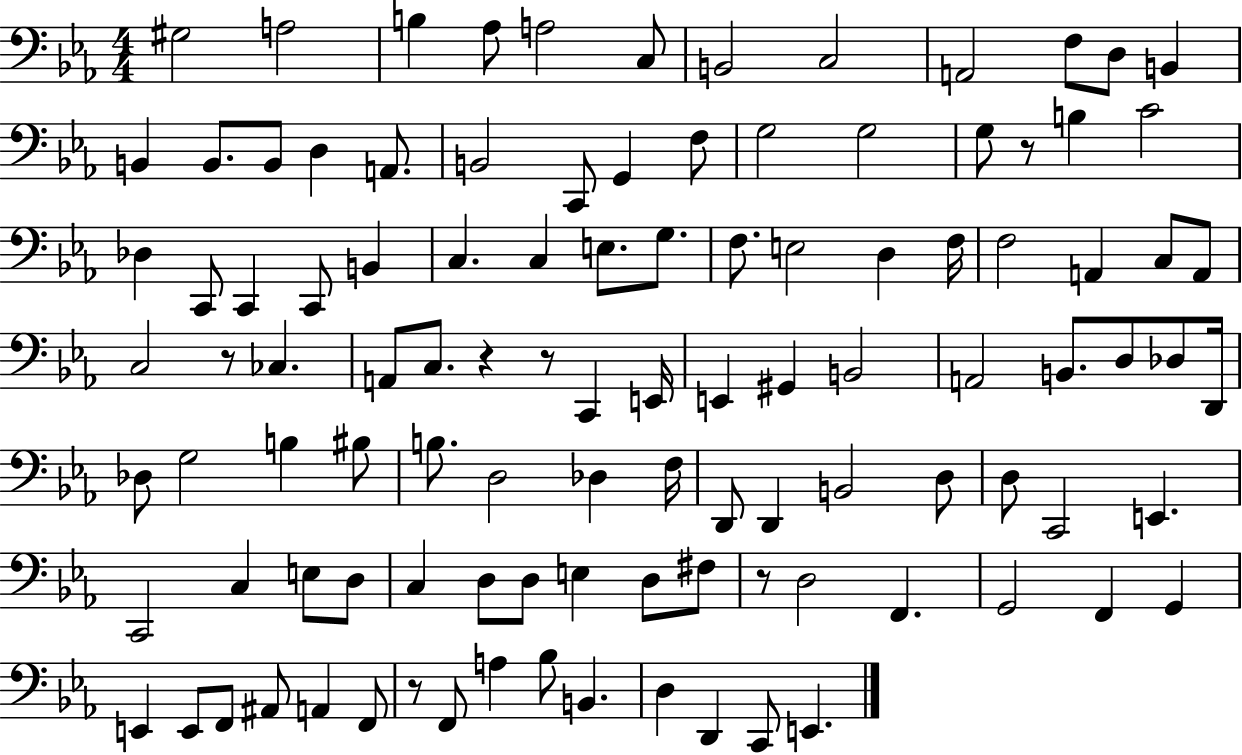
{
  \clef bass
  \numericTimeSignature
  \time 4/4
  \key ees \major
  gis2 a2 | b4 aes8 a2 c8 | b,2 c2 | a,2 f8 d8 b,4 | \break b,4 b,8. b,8 d4 a,8. | b,2 c,8 g,4 f8 | g2 g2 | g8 r8 b4 c'2 | \break des4 c,8 c,4 c,8 b,4 | c4. c4 e8. g8. | f8. e2 d4 f16 | f2 a,4 c8 a,8 | \break c2 r8 ces4. | a,8 c8. r4 r8 c,4 e,16 | e,4 gis,4 b,2 | a,2 b,8. d8 des8 d,16 | \break des8 g2 b4 bis8 | b8. d2 des4 f16 | d,8 d,4 b,2 d8 | d8 c,2 e,4. | \break c,2 c4 e8 d8 | c4 d8 d8 e4 d8 fis8 | r8 d2 f,4. | g,2 f,4 g,4 | \break e,4 e,8 f,8 ais,8 a,4 f,8 | r8 f,8 a4 bes8 b,4. | d4 d,4 c,8 e,4. | \bar "|."
}